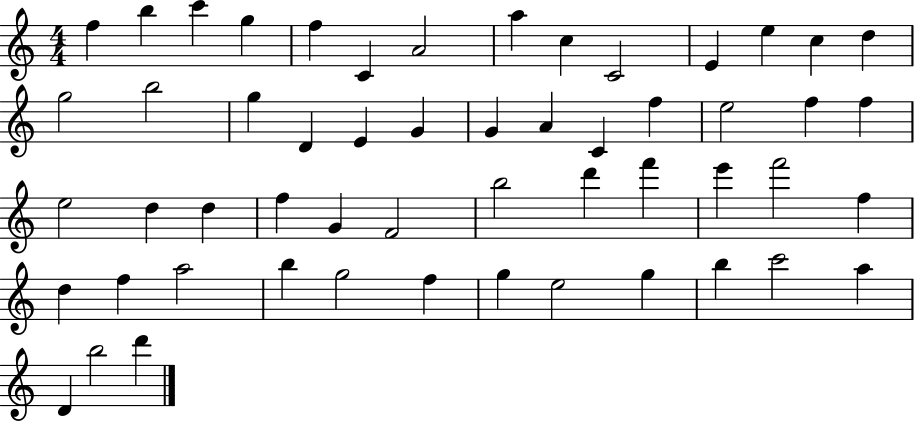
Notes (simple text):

F5/q B5/q C6/q G5/q F5/q C4/q A4/h A5/q C5/q C4/h E4/q E5/q C5/q D5/q G5/h B5/h G5/q D4/q E4/q G4/q G4/q A4/q C4/q F5/q E5/h F5/q F5/q E5/h D5/q D5/q F5/q G4/q F4/h B5/h D6/q F6/q E6/q F6/h F5/q D5/q F5/q A5/h B5/q G5/h F5/q G5/q E5/h G5/q B5/q C6/h A5/q D4/q B5/h D6/q